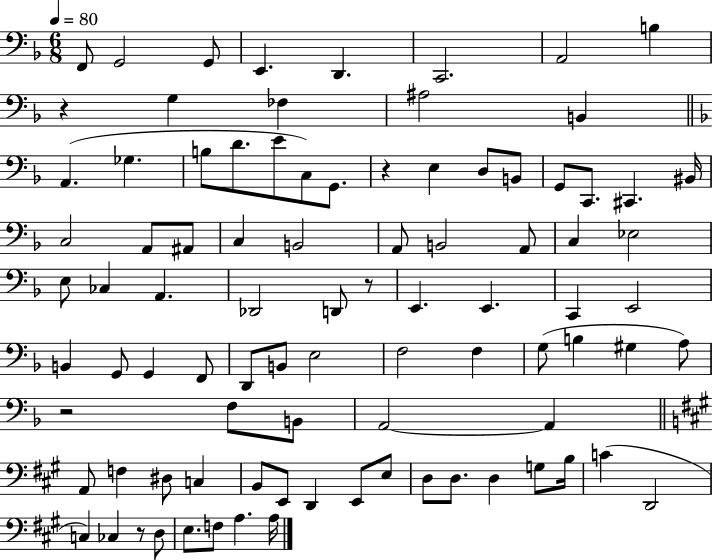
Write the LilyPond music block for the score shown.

{
  \clef bass
  \numericTimeSignature
  \time 6/8
  \key f \major
  \tempo 4 = 80
  f,8 g,2 g,8 | e,4. d,4. | c,2. | a,2 b4 | \break r4 g4 fes4 | ais2 b,4 | \bar "||" \break \key d \minor a,4.( ges4. | b8 d'8. e'8 c8) g,8. | r4 e4 d8 b,8 | g,8 c,8. cis,4. bis,16 | \break c2 a,8 ais,8 | c4 b,2 | a,8 b,2 a,8 | c4 ees2 | \break e8 ces4 a,4. | des,2 d,8 r8 | e,4. e,4. | c,4 e,2 | \break b,4 g,8 g,4 f,8 | d,8 b,8 e2 | f2 f4 | g8( b4 gis4 a8) | \break r2 f8 b,8 | a,2~ a,4 | \bar "||" \break \key a \major a,8 f4 dis8 c4 | b,8 e,8 d,4 e,8 e8 | d8 d8. d4 g8 b16 | c'4( d,2 | \break c4) ces4 r8 d8 | e8. f8 a4. a16 | \bar "|."
}